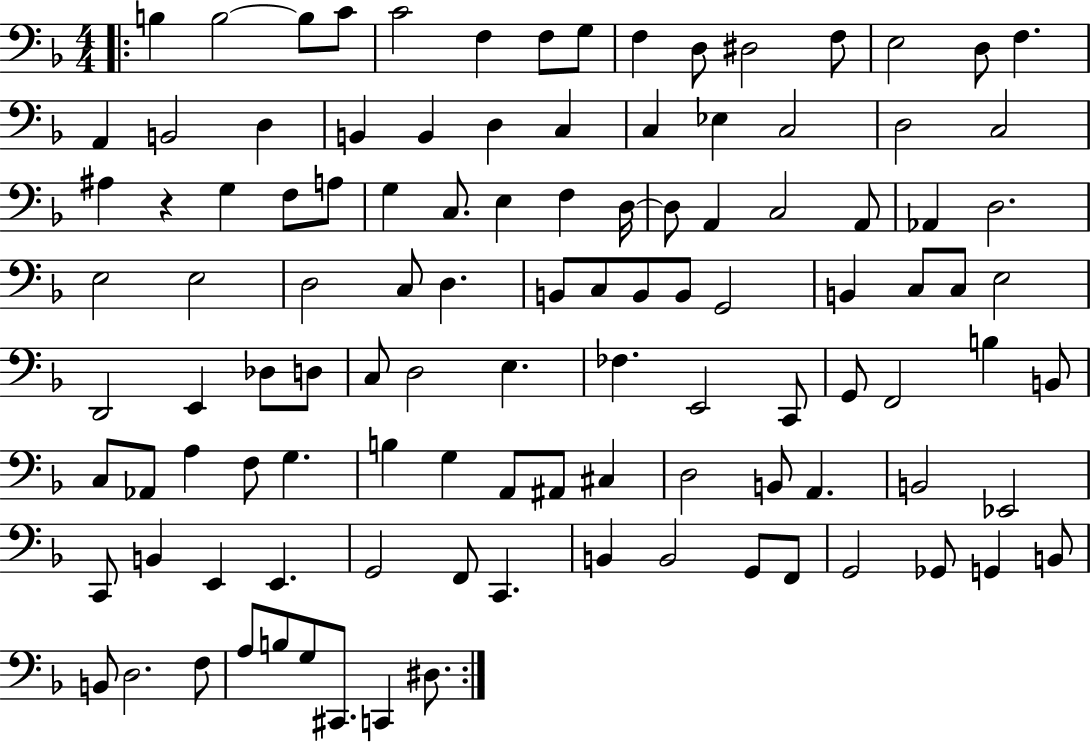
{
  \clef bass
  \numericTimeSignature
  \time 4/4
  \key f \major
  \repeat volta 2 { \bar ".|:" b4 b2~ b8 c'8 | c'2 f4 f8 g8 | f4 d8 dis2 f8 | e2 d8 f4. | \break a,4 b,2 d4 | b,4 b,4 d4 c4 | c4 ees4 c2 | d2 c2 | \break ais4 r4 g4 f8 a8 | g4 c8. e4 f4 d16~ | d8 a,4 c2 a,8 | aes,4 d2. | \break e2 e2 | d2 c8 d4. | b,8 c8 b,8 b,8 g,2 | b,4 c8 c8 e2 | \break d,2 e,4 des8 d8 | c8 d2 e4. | fes4. e,2 c,8 | g,8 f,2 b4 b,8 | \break c8 aes,8 a4 f8 g4. | b4 g4 a,8 ais,8 cis4 | d2 b,8 a,4. | b,2 ees,2 | \break c,8 b,4 e,4 e,4. | g,2 f,8 c,4. | b,4 b,2 g,8 f,8 | g,2 ges,8 g,4 b,8 | \break b,8 d2. f8 | a8 b8 g8 cis,8. c,4 dis8. | }
}